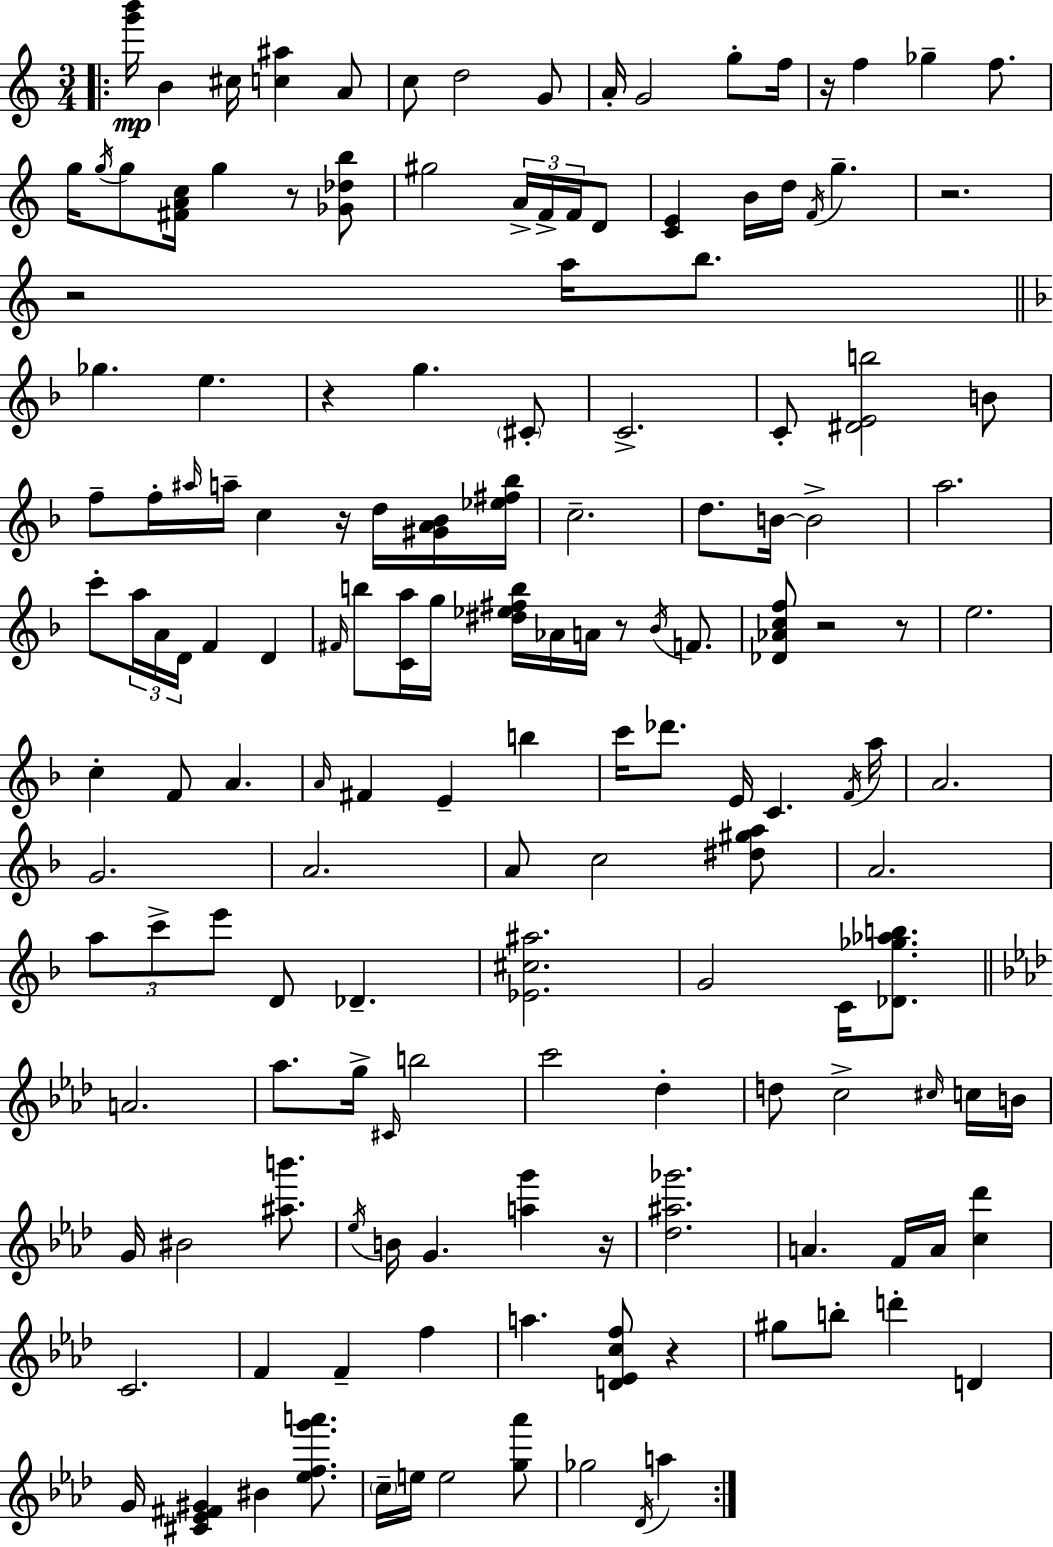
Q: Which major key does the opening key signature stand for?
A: C major